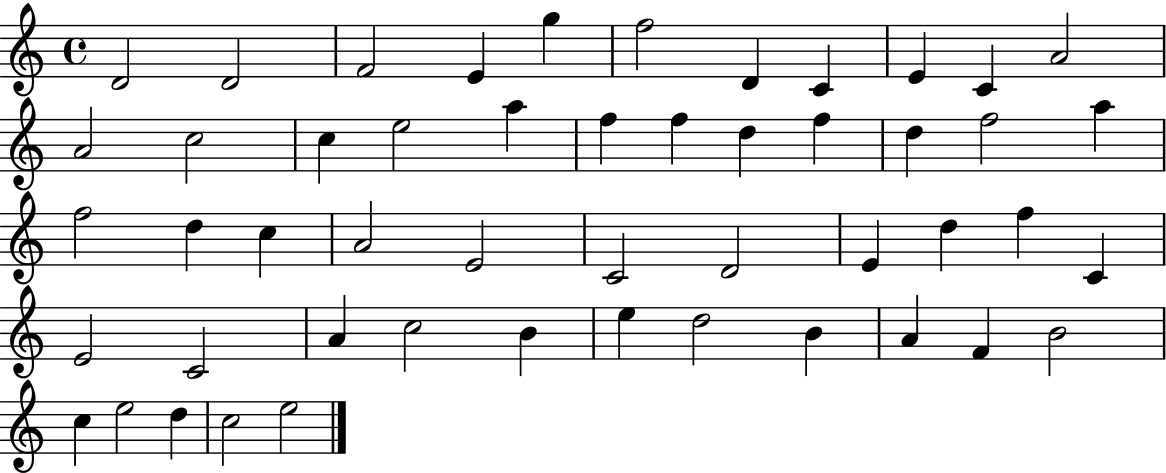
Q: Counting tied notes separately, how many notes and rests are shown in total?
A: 50